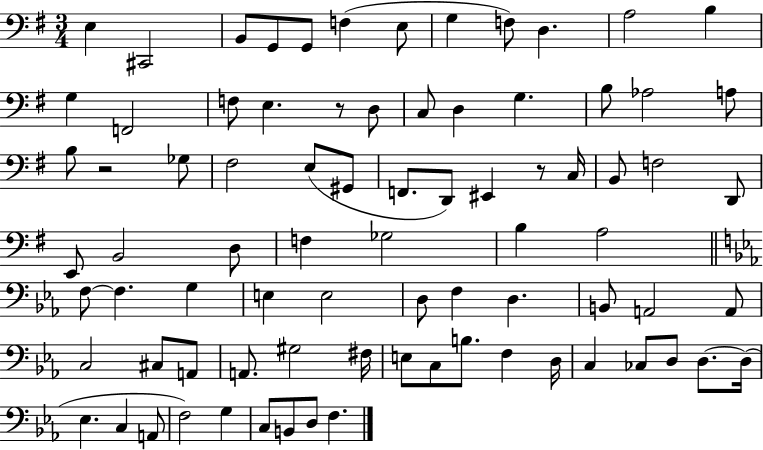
E3/q C#2/h B2/e G2/e G2/e F3/q E3/e G3/q F3/e D3/q. A3/h B3/q G3/q F2/h F3/e E3/q. R/e D3/e C3/e D3/q G3/q. B3/e Ab3/h A3/e B3/e R/h Gb3/e F#3/h E3/e G#2/e F2/e. D2/e E#2/q R/e C3/s B2/e F3/h D2/e E2/e B2/h D3/e F3/q Gb3/h B3/q A3/h F3/e F3/q. G3/q E3/q E3/h D3/e F3/q D3/q. B2/e A2/h A2/e C3/h C#3/e A2/e A2/e. G#3/h F#3/s E3/e C3/e B3/e. F3/q D3/s C3/q Cb3/e D3/e D3/e. D3/s Eb3/q. C3/q A2/e F3/h G3/q C3/e B2/e D3/e F3/q.